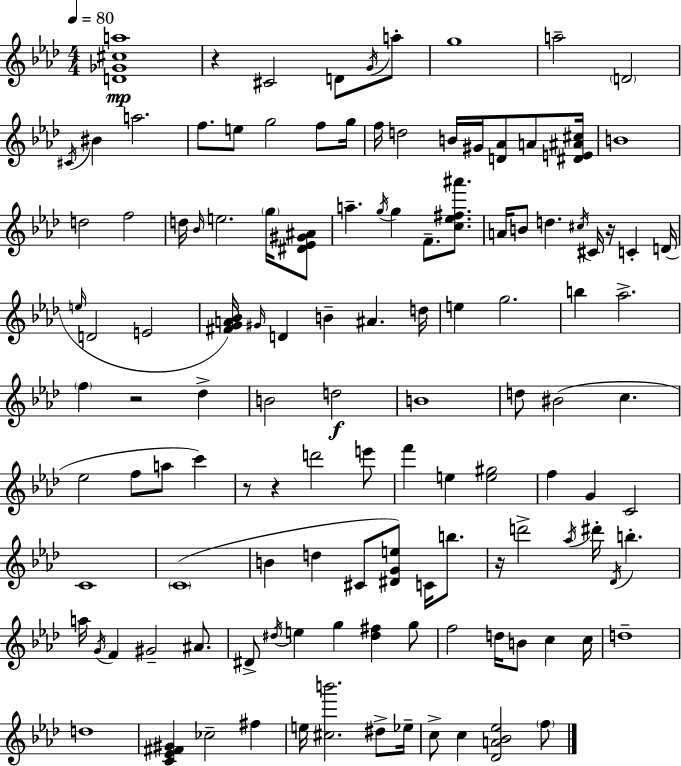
{
  \clef treble
  \numericTimeSignature
  \time 4/4
  \key f \minor
  \tempo 4 = 80
  <d' ges' cis'' a''>1\mp | r4 cis'2 d'8 \acciaccatura { g'16 } a''8-. | g''1 | a''2-- \parenthesize d'2 | \break \acciaccatura { cis'16 } bis'4 a''2. | f''8. e''8 g''2 f''8 g''16 | f''16 d''2 b'16 gis'16 <d' aes'>8 a'8 <dis' e' ais' cis''>16 | b'1 | \break d''2 f''2 | d''16 \grace { bes'16 } e''2. \parenthesize g''16 <dis' ees' gis' ais'>8 | a''4.-- \acciaccatura { g''16 } g''4 f'8.-- <c'' ees'' fis'' ais'''>8. | a'16 b'8 d''4. \acciaccatura { cis''16 } cis'16 r16 c'4-. d'16( | \break \grace { e''16 } d'2 e'2 | <fis' g' a' bes'>16) \grace { gis'16 } d'4 b'4-- ais'4. d''16 | e''4 g''2. | b''4 aes''2.-> | \break \parenthesize f''4 r2 des''4-> | b'2 d''2\f | b'1 | d''8 bis'2( c''4. | \break ees''2 f''8 a''8 c'''4) | r8 r4 d'''2 e'''8 | f'''4 e''4 <e'' gis''>2 | f''4 g'4 c'2 | \break c'1 | \parenthesize c'1( | b'4 d''4 cis'8 <dis' g' e''>8) c'16 b''8. | r16 d'''2-> \acciaccatura { aes''16 } dis'''16-. \acciaccatura { des'16 } b''4.-. | \break a''16 \acciaccatura { g'16 } f'4 gis'2-- ais'8. | dis'8-> \acciaccatura { dis''16 } e''4 g''4 <dis'' fis''>4 g''8 | f''2 d''16 b'8 c''4 c''16 | d''1-- | \break d''1 | <c' ees' fis' gis'>4 ces''2-- fis''4 | e''16 <cis'' b'''>2. dis''8-> ees''16-- | c''8-> c''4 <des' a' bes' ees''>2 \parenthesize f''8 | \break \bar "|."
}